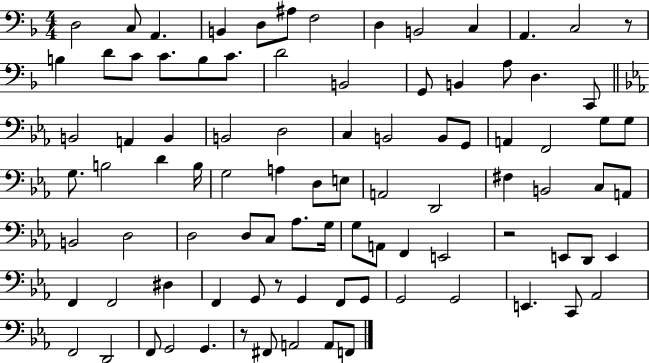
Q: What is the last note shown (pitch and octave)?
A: F2